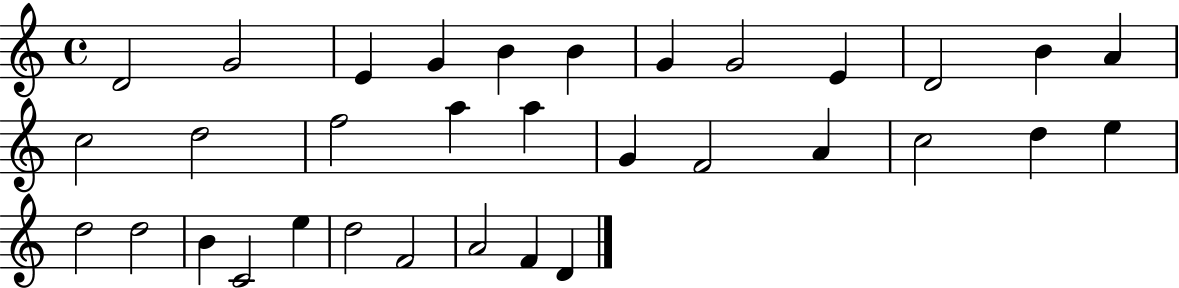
X:1
T:
M:C
L:1/8
K:C
D4 G4 | E2 G2 B2 B2 | G2 G4 E2 | D4 B2 A2 |
c4 d4 | f4 a2 a2 | G2 F4 A2 | c4 d2 e2 |
d4 d4 | B2 C4 e2 | d4 F4 | A4 F2 D2 |]